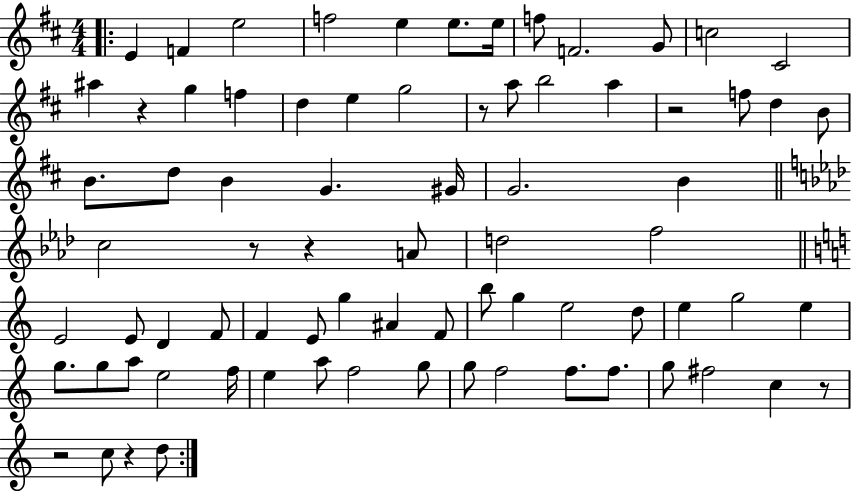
{
  \clef treble
  \numericTimeSignature
  \time 4/4
  \key d \major
  \repeat volta 2 { \bar ".|:" e'4 f'4 e''2 | f''2 e''4 e''8. e''16 | f''8 f'2. g'8 | c''2 cis'2 | \break ais''4 r4 g''4 f''4 | d''4 e''4 g''2 | r8 a''8 b''2 a''4 | r2 f''8 d''4 b'8 | \break b'8. d''8 b'4 g'4. gis'16 | g'2. b'4 | \bar "||" \break \key aes \major c''2 r8 r4 a'8 | d''2 f''2 | \bar "||" \break \key c \major e'2 e'8 d'4 f'8 | f'4 e'8 g''4 ais'4 f'8 | b''8 g''4 e''2 d''8 | e''4 g''2 e''4 | \break g''8. g''8 a''8 e''2 f''16 | e''4 a''8 f''2 g''8 | g''8 f''2 f''8. f''8. | g''8 fis''2 c''4 r8 | \break r2 c''8 r4 d''8 | }
}